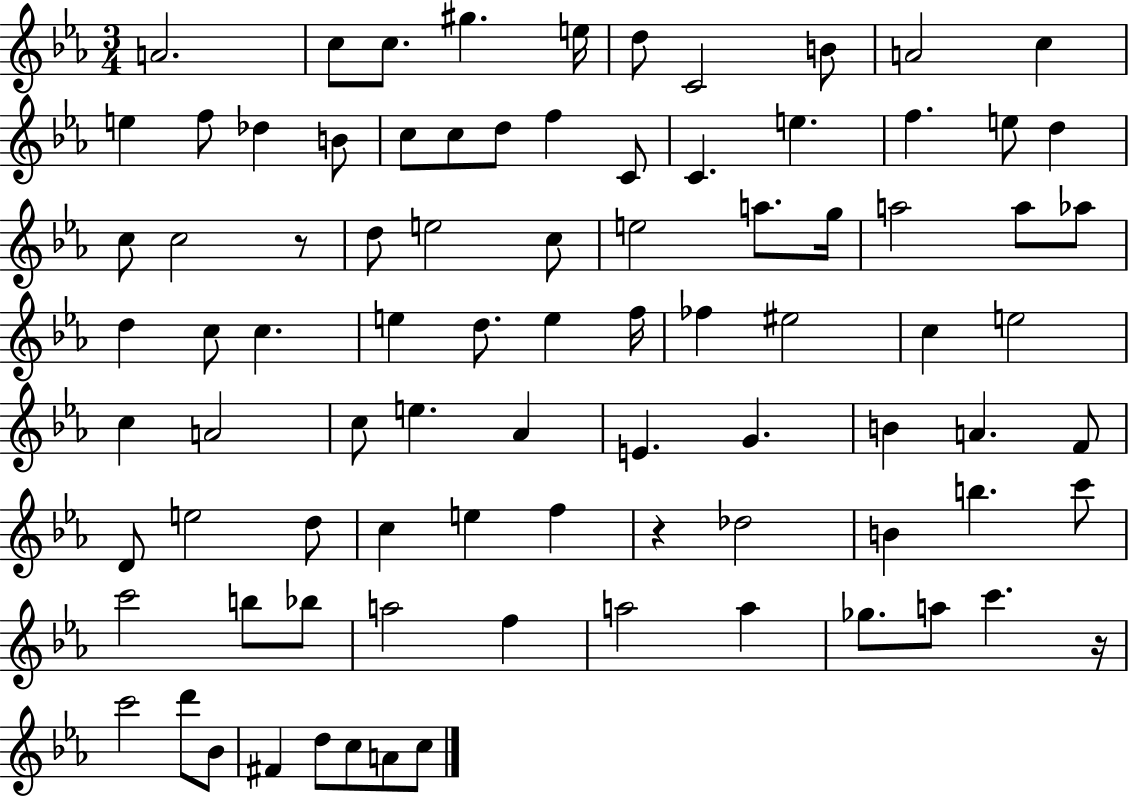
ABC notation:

X:1
T:
M:3/4
L:1/8
K:Eb
=A6 | c c3/2 ^g3 =e/2 | d C4 =B | =A4 c2 |
=e2 f _d2 =B | c c d f2 C | C3 =e3 | f3 =e d2 |
c c4 z | d =e4 c | =e4 =a3/2 g/2 | =a4 =a _a |
d2 c c3 | =e2 d3/2 =e2 f/2 | _f2 ^e4 | c2 =e4 |
c2 =A4 | c =e3 A2 | =E3 G3 | =B2 =A3 F |
D =e4 d | c2 =e2 f2 | z2 _d4 | =B2 =b3 c' |
c'4 =b _b | =a4 f2 | =a4 =a2 | _g3/2 =a c'3 z/2 |
c'4 d' B | ^F2 d c =A c |]